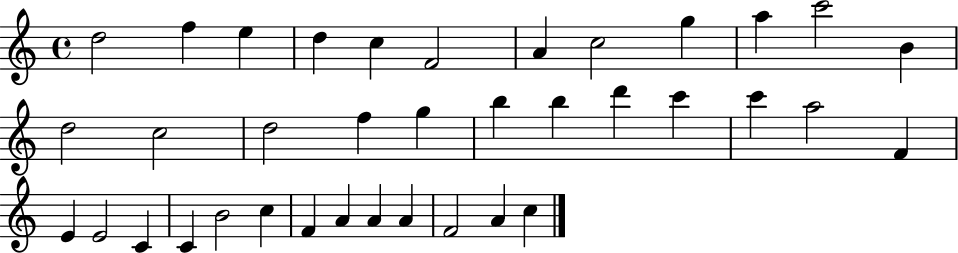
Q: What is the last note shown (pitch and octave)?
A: C5